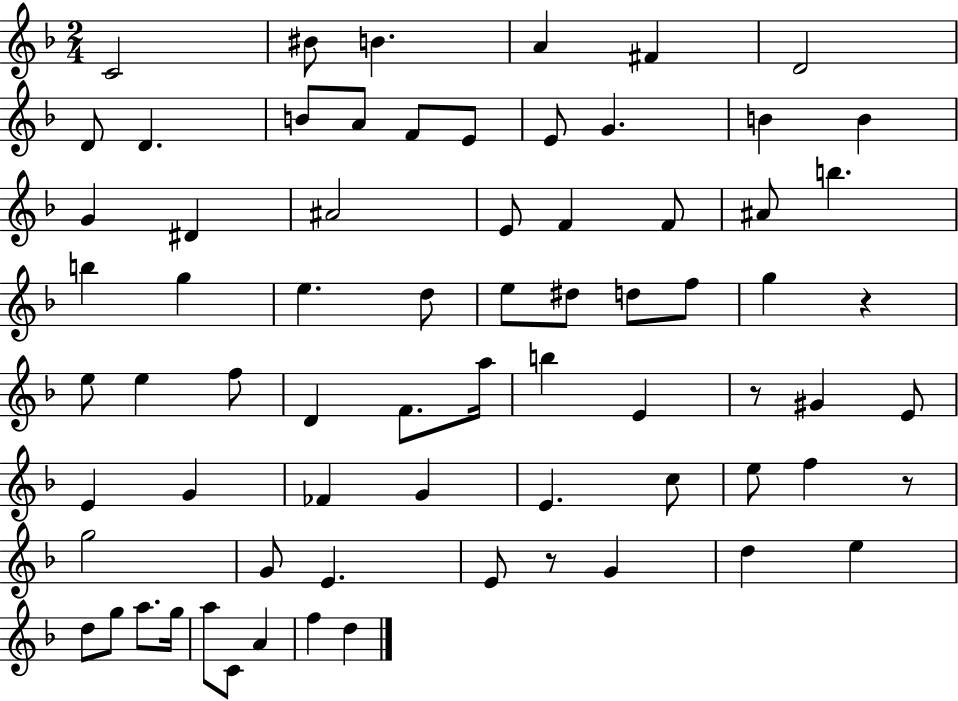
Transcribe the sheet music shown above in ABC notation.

X:1
T:
M:2/4
L:1/8
K:F
C4 | ^B =B3 | A2 ^F2 | D4 |
D D3 | =B A F E | E G3 | =B2 =B2 |
G2 ^D2 | ^A4 | E F2 F | ^A =b3 |
=b2 g2 | e3 d | e ^d =d f | g2 z2 |
e e2 f | D2 F3/2 a/2 | =b2 E2 | z ^G2 E |
E2 G2 | _F2 G2 | E3 c | e f2 z |
g4 | G E3 | E z G2 | d2 e2 |
d g a3/2 g/2 | a C A2 | f2 d2 |]